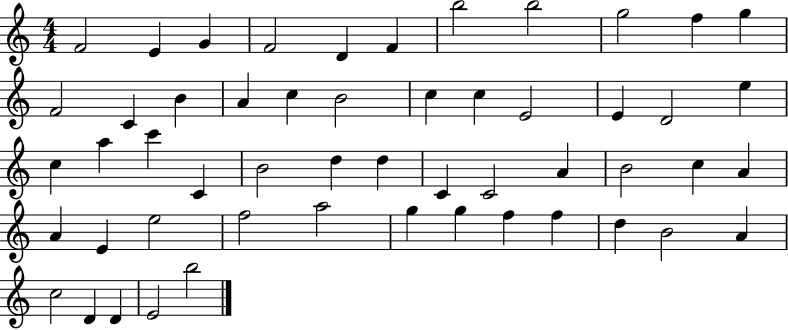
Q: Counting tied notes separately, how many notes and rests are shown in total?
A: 53